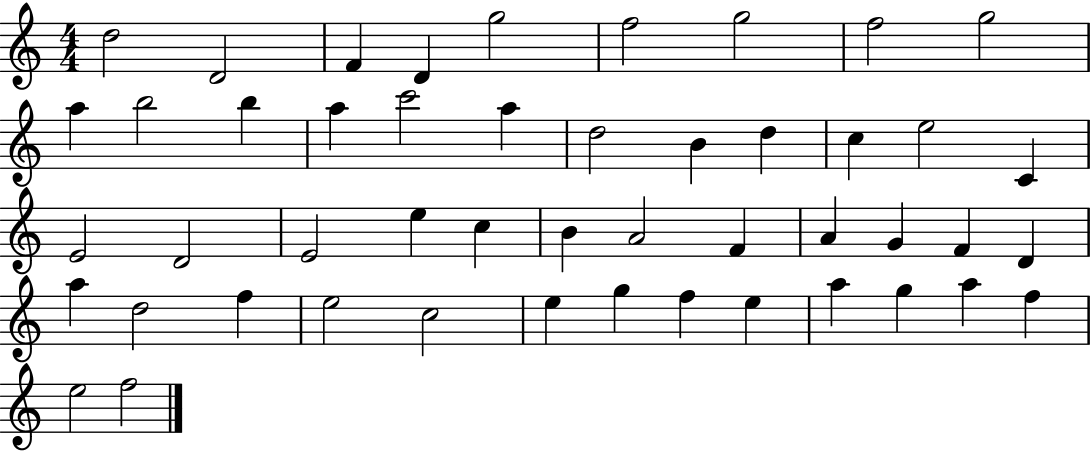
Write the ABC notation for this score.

X:1
T:
M:4/4
L:1/8
K:C
d4 D4 | F2 D2 g4 | f4 g4 | f4 g4 |
a2 b4 b2 | a2 c'4 a2 | d4 B2 d2 | c2 e4 C2 |
E4 D4 | E4 e2 c2 | B2 A4 F2 | A2 G2 F2 D2 |
a2 d4 f2 | e4 c4 | e2 g2 f2 e2 | a2 g2 a2 f2 |
e4 f4 |]